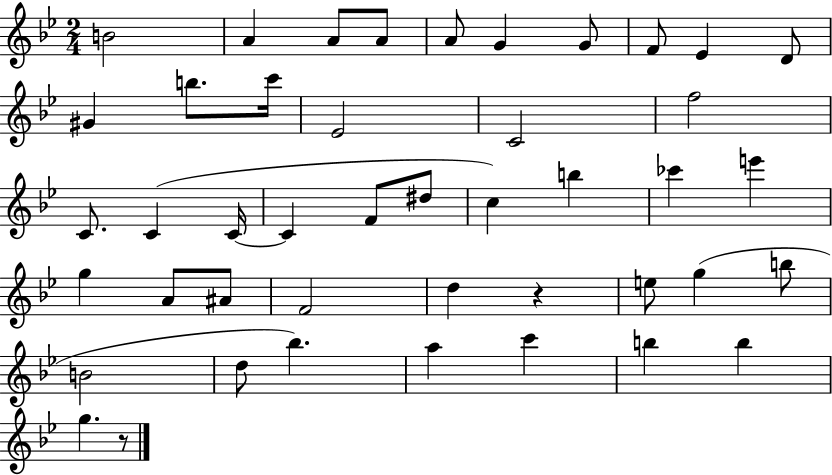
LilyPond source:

{
  \clef treble
  \numericTimeSignature
  \time 2/4
  \key bes \major
  b'2 | a'4 a'8 a'8 | a'8 g'4 g'8 | f'8 ees'4 d'8 | \break gis'4 b''8. c'''16 | ees'2 | c'2 | f''2 | \break c'8. c'4( c'16~ | c'4 f'8 dis''8 | c''4) b''4 | ces'''4 e'''4 | \break g''4 a'8 ais'8 | f'2 | d''4 r4 | e''8 g''4( b''8 | \break b'2 | d''8 bes''4.) | a''4 c'''4 | b''4 b''4 | \break g''4. r8 | \bar "|."
}